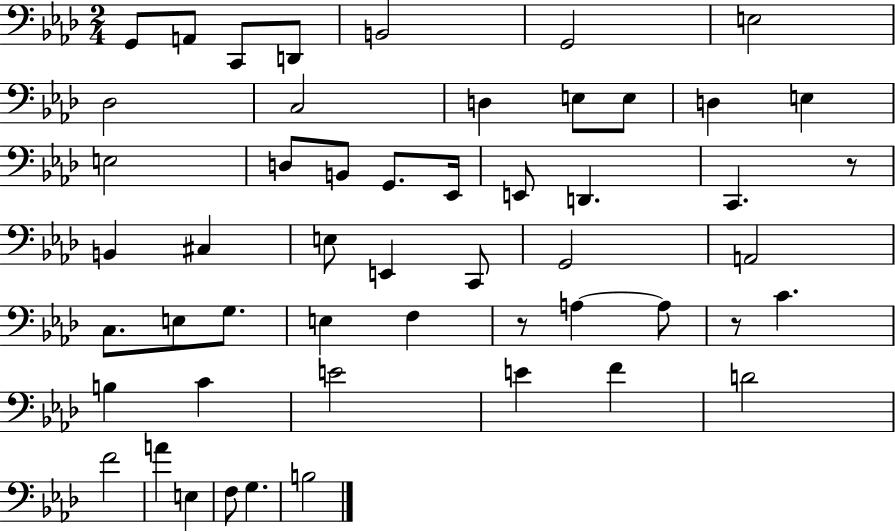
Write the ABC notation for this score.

X:1
T:
M:2/4
L:1/8
K:Ab clef=bass
G,, =A,, C,, =D,, | =B,,4 | G,,4 | =E,4 |
D,4 | C,4 | =D,2 =E, =E, | =D,2 =E,2 |
=E,4 | =D, =B,, G,,3/2 E,,/2 | =E,, =D,,3 | C,,3 z |
=B,,2 ^C,2 | =E, =E,,2 C,, | G,,4 | =A,,4 |
C,3/2 =E, G,3/2 | =E,2 F,2 | z =A,2- =A, | z C3 |
=B,2 C2 | =E4 | =E2 F2 | =D4 |
F4 | =A2 =E,2 | F, G,3 | =B,4 |]